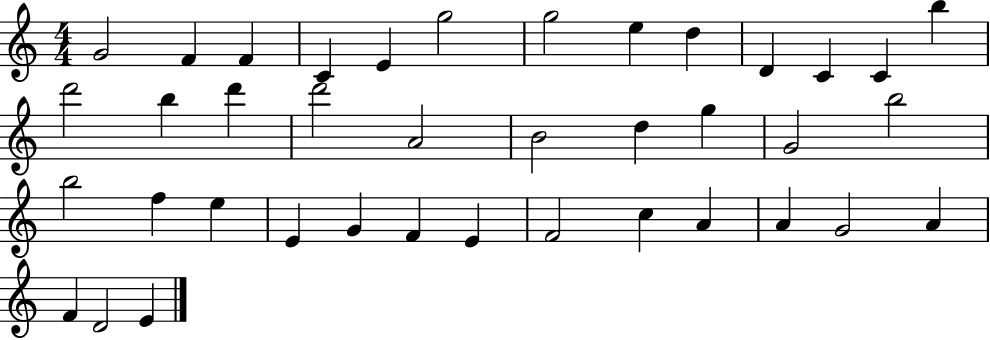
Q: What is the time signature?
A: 4/4